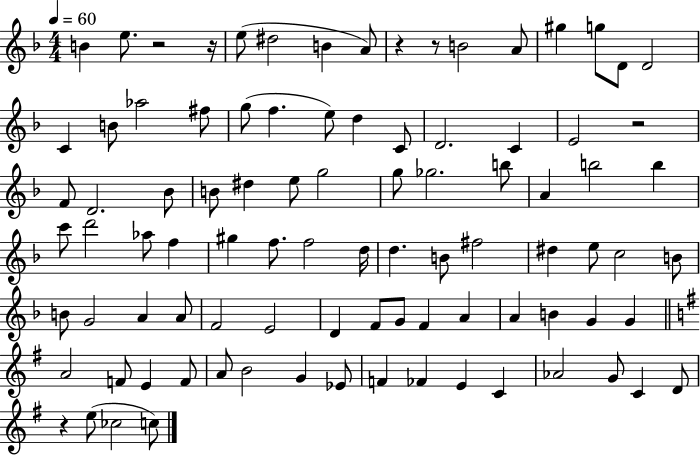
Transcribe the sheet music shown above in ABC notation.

X:1
T:
M:4/4
L:1/8
Q:1/4=60
K:F
=B2 e3/2 z4 z/2 | (e ^d4 =B2 A) | z2 z =B4 A | ^g2 =g D D4 |
C2 =B _a4 ^f | (g f3 e) d2 C | D6 C2 | E4 z4 |
F D6 B | =B ^d2 e g4 | g _g6 =b | A2 =b4 =b2 |
c' d'4 _a f2 | ^g2 f3/2 f4 d/2 | d3 =B ^f4 | ^d2 e c4 =B |
=B G4 A2 A | F4 E4 | D2 F G F2 A2 | A2 =B2 G2 G2 ||
K:Em
A4 =F E2 =F | A B4 G2 _E | =F2 _F2 E2 C2 | _A4 G C2 D |
z2 (e _c4 =c) |]